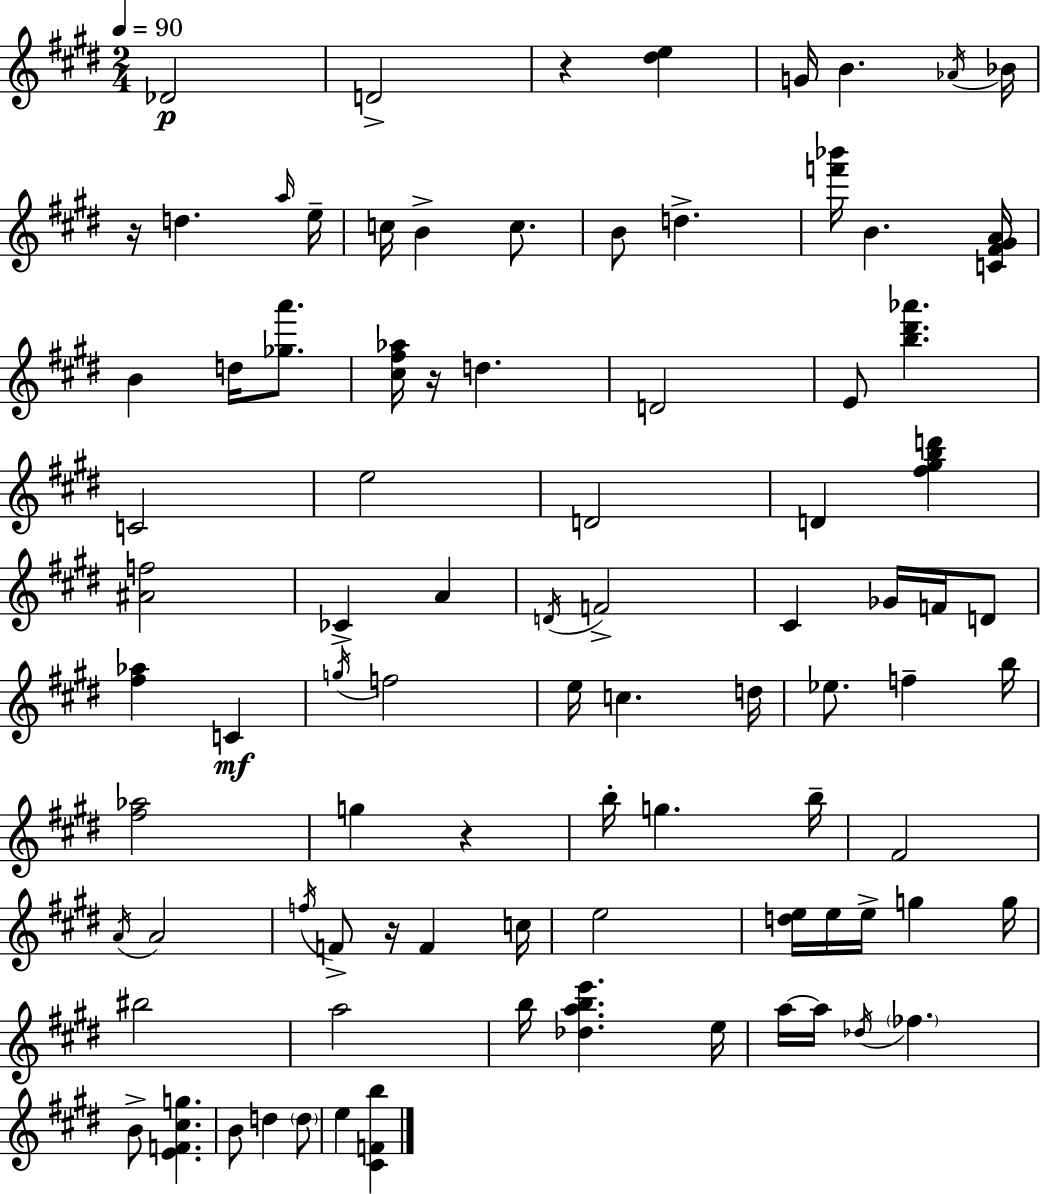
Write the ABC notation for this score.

X:1
T:
M:2/4
L:1/8
Q:1/4=90
K:E
!p!_D4 | !accent!=D4 | z2 [de]2 | =G/2 B3 {/_A/2} _B/2 |
z/2 =d3 {a/2} !tenuto!e/2 | =c/2 !accent!B2 =c3/2 | B !accent!=d3 | [=f'_b']/2 =B3 [=C^FGA]/2 |
B2 =d/2 [_ga']3/2 | [cf_a]/2 z/2 =d3 | =D4 | E [bd'_a']3 |
=C4 | e4 | =D4 | =D2 [fgb=d']2 |
[^A=f]4 | !accent!_C2 A2 | {/=D/2} !accent!=F4 | C2 _G/2 =F/2 =D |
[f_a]2 !mf!=C2 | {/=g/2} =f4 | e/2 =c3 =d/2 | _e3/2 !tenuto!=f2 b/2 |
[f_a]4 | =g2 z2 | .b/2 =g3 !tenuto!b/2 | F4 |
{/A/2} A4 | {/=f/2} !accent!=F z/2 =F2 =c/2 | e4 | [=de]/2 e/2 !accent!e/2 =g2 =g/2 |
^b4 | a4 | b/2 [_dabe']3 e/2 | a/2- a/2 {/_d/2} _f3 |
!accent!B [E=Fc=g]3 | B =d2 =d | e2 [C=Fb]2 |]